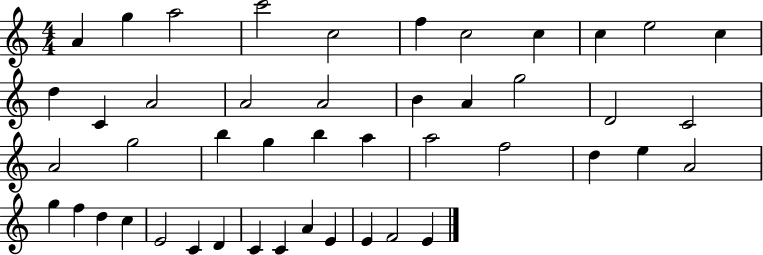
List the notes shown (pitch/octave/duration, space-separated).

A4/q G5/q A5/h C6/h C5/h F5/q C5/h C5/q C5/q E5/h C5/q D5/q C4/q A4/h A4/h A4/h B4/q A4/q G5/h D4/h C4/h A4/h G5/h B5/q G5/q B5/q A5/q A5/h F5/h D5/q E5/q A4/h G5/q F5/q D5/q C5/q E4/h C4/q D4/q C4/q C4/q A4/q E4/q E4/q F4/h E4/q